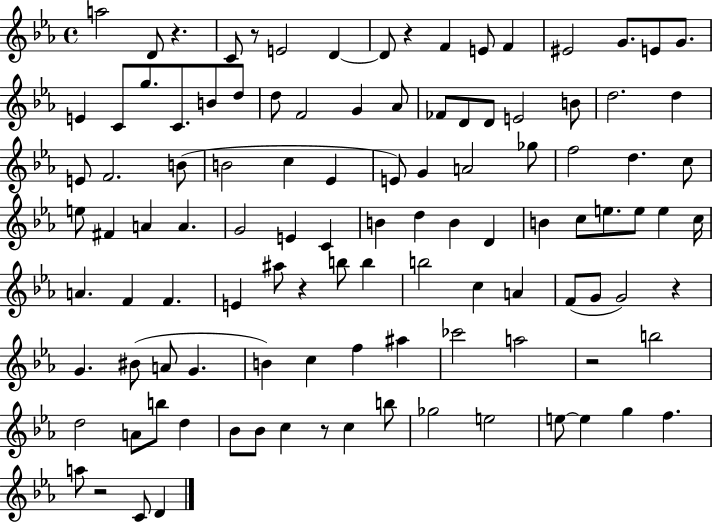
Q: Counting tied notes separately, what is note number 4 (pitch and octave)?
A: E4